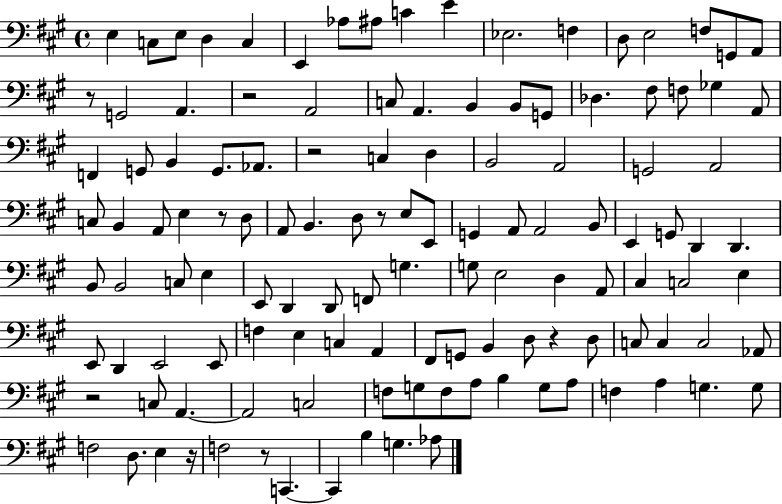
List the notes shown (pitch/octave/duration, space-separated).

E3/q C3/e E3/e D3/q C3/q E2/q Ab3/e A#3/e C4/q E4/q Eb3/h. F3/q D3/e E3/h F3/e G2/e A2/e R/e G2/h A2/q. R/h A2/h C3/e A2/q. B2/q B2/e G2/e Db3/q. F#3/e F3/e Gb3/q A2/e F2/q G2/e B2/q G2/e. Ab2/e. R/h C3/q D3/q B2/h A2/h G2/h A2/h C3/e B2/q A2/e E3/q R/e D3/e A2/e B2/q. D3/e R/e E3/e E2/e G2/q A2/e A2/h B2/e E2/q G2/e D2/q D2/q. B2/e B2/h C3/e E3/q E2/e D2/q D2/e F2/e G3/q. G3/e E3/h D3/q A2/e C#3/q C3/h E3/q E2/e D2/q E2/h E2/e F3/q E3/q C3/q A2/q F#2/e G2/e B2/q D3/e R/q D3/e C3/e C3/q C3/h Ab2/e R/h C3/e A2/q. A2/h C3/h F3/e G3/e F3/e A3/e B3/q G3/e A3/e F3/q A3/q G3/q. G3/e F3/h D3/e. E3/q R/s F3/h R/e C2/q. C2/q B3/q G3/q. Ab3/e